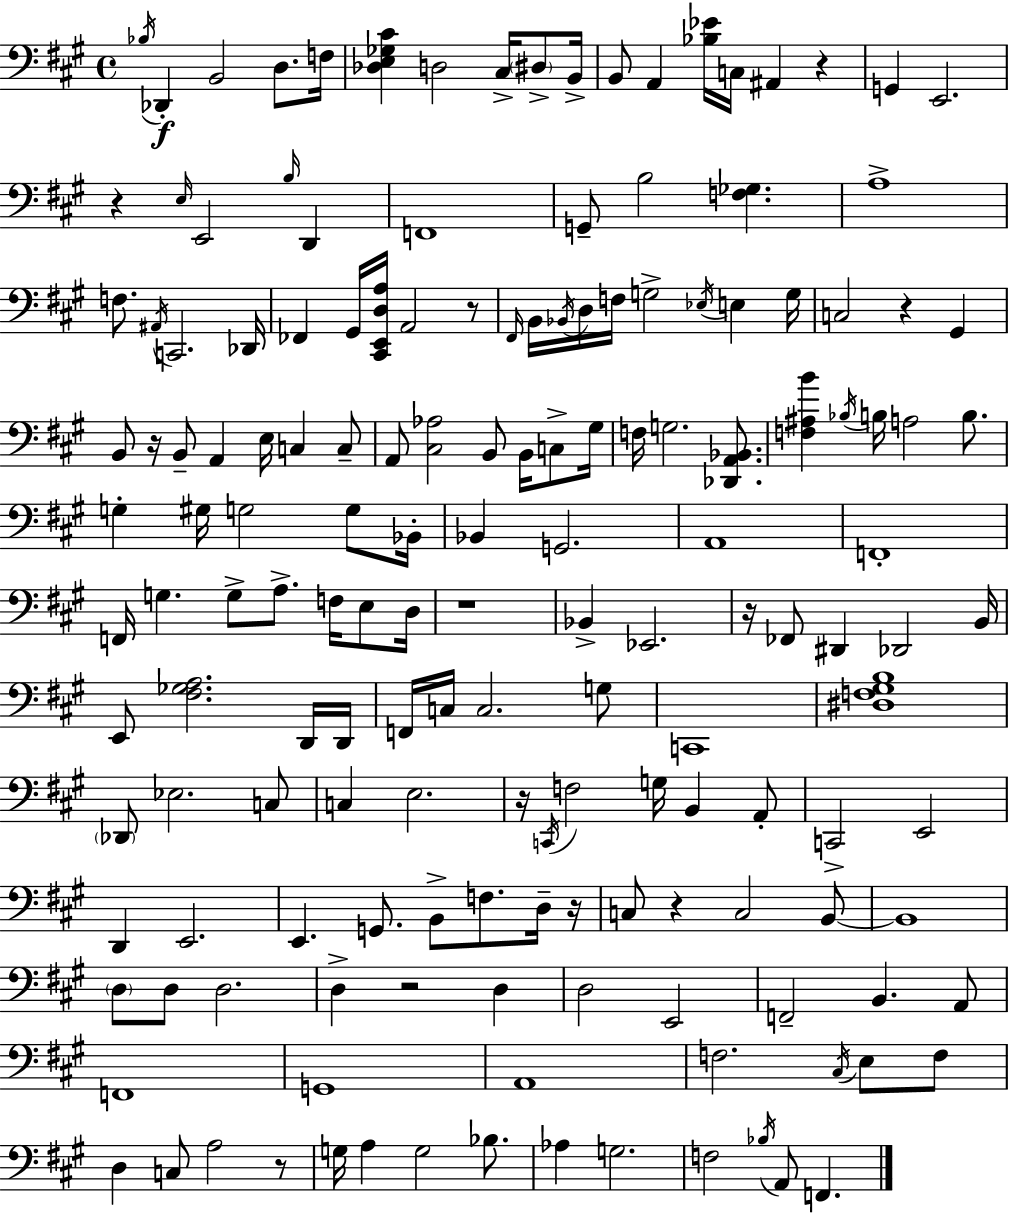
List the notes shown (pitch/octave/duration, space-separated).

{Bb3/s} Db2/q B2/h D3/e. F3/s [Db3,E3,Gb3,C#4]/q D3/h C#3/s D#3/e B2/s B2/e A2/q [Bb3,Eb4]/s C3/s A#2/q R/q G2/q E2/h. R/q {E3/s} E2/h {B3/s} D2/q F2/w G2/e B3/h [F3,Gb3]/q. A3/w F3/e. {A#2/s} C2/h. Db2/s Fb2/q G#2/s [C#2,E2,D3,A3]/s A2/h R/e {F#2/s} B2/s {Bb2/s} D3/s F3/s G3/h {Eb3/s} E3/q G3/s C3/h R/q G#2/q B2/e R/s B2/e A2/q E3/s C3/q C3/e A2/e [C#3,Ab3]/h B2/e B2/s C3/e G#3/s F3/s G3/h. [Db2,A2,Bb2]/e. [F3,A#3,B4]/q {Bb3/s} B3/s A3/h B3/e. G3/q G#3/s G3/h G3/e Bb2/s Bb2/q G2/h. A2/w F2/w F2/s G3/q. G3/e A3/e. F3/s E3/e D3/s R/w Bb2/q Eb2/h. R/s Fb2/e D#2/q Db2/h B2/s E2/e [F#3,Gb3,A3]/h. D2/s D2/s F2/s C3/s C3/h. G3/e C2/w [D#3,F3,G#3,B3]/w Db2/e Eb3/h. C3/e C3/q E3/h. R/s {C2/s} F3/h G3/s B2/q A2/e C2/h E2/h D2/q E2/h. E2/q. G2/e. B2/e F3/e. D3/s R/s C3/e R/q C3/h B2/e B2/w D3/e D3/e D3/h. D3/q R/h D3/q D3/h E2/h F2/h B2/q. A2/e F2/w G2/w A2/w F3/h. {C#3/s} E3/e F3/e D3/q C3/e A3/h R/e G3/s A3/q G3/h Bb3/e. Ab3/q G3/h. F3/h {Bb3/s} A2/e F2/q.